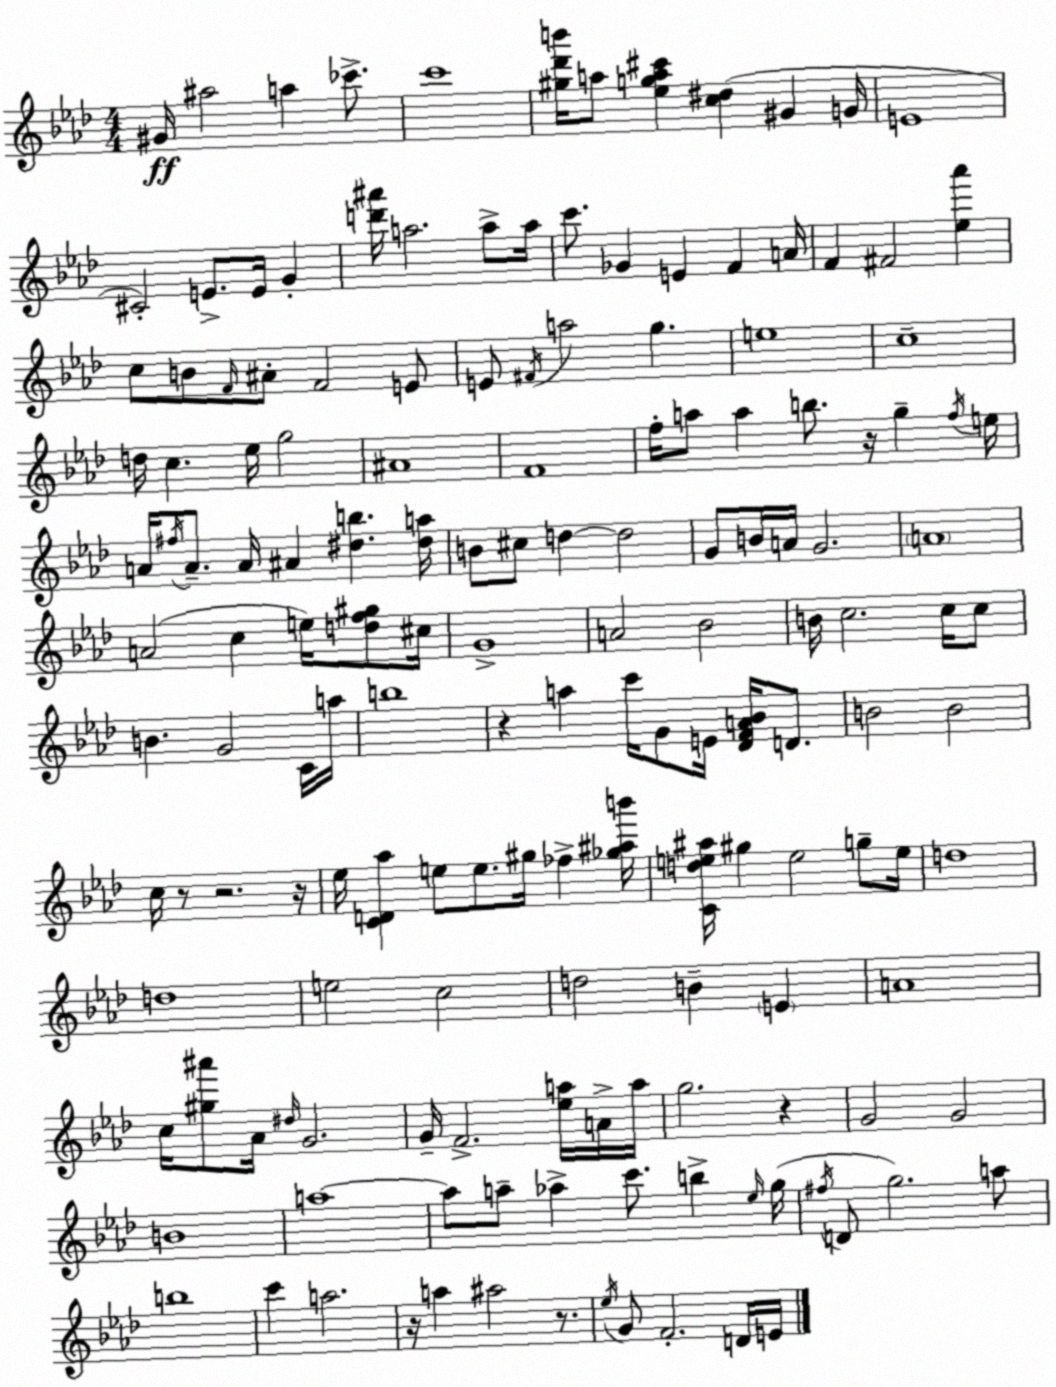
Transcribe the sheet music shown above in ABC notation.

X:1
T:
M:4/4
L:1/8
K:Ab
!ff!^G/2 ^a4 =a2 !accent!_c'3/2 | c'8 | [^gd'=b']/2 =a [e=g=a^c']2 ([=c^d]2 ^G2 =G/2 | =E8 |
.^C4) !accent!=E3/2 =E/2 .G2 | [=d'^a']/2 =a6 !accent!=a =a/2 | c'3/2 _G2 =E2 F2 =A/2 | F2 ^F4 [ea']2 |
c =B {F/2} .^A F4 =E | =E {/^F/2} =a4 g3 | =e8 | !tenuto!c8 |
=d/2 c3 e/2 g4 | ^A8 | F8 | .f/2 =a =a2 =b3/2 z/2 !tenuto!g2 {/f/2} =e/2 |
=A/2 {/^f/2} !tenuto!=A3/2 =A/2 ^A2 [^d=b]3 [^d=a]/2 | =B ^c =d2- =d4 | G =B/2 =A/2 G6 | =A8 |
(=A4 c2 =e/2) [=df^g] ^c/2 | !accent!G8 | =A4 B4 | =B/2 c6 c/2 c |
=B3 G4 C/2 =a/2 | =b8 | z2 =a2 c'/2 G =E/2 [DF=AB]/2 =D3/2 | =B4 =B4 |
c/2 z z6 z/2 | e/2 [C=Da]2 =e =e3/2 ^g/2 !accent!_f2 [_g^a=b']/2 | [C=d=e^a]/2 ^g2 =e4 !tenuto!=g =e/2 | =d8 |
=d8 | =e4 c4 | =d4 !tenuto!=B2 =E2 | =A8 |
c/2 [^g^a'] _A/2 {^d/2} =G6 | !tenuto!G/2 !accent!F6 [e=a]/2 !accent!=A/2 =a/2 | g6 z2 | G4 G4 |
=B8 | =a8- | =a !tenuto!=a !accent!_a2 c'3/2 !accent!=b2 {e/2} (g/2 | {/^f/2} =D g6) =a |
=b8 | c'2 =a6 | z/2 =a2 ^a4 z3/2 | {/e/2} G .F6 =D/2 =E/2 |]